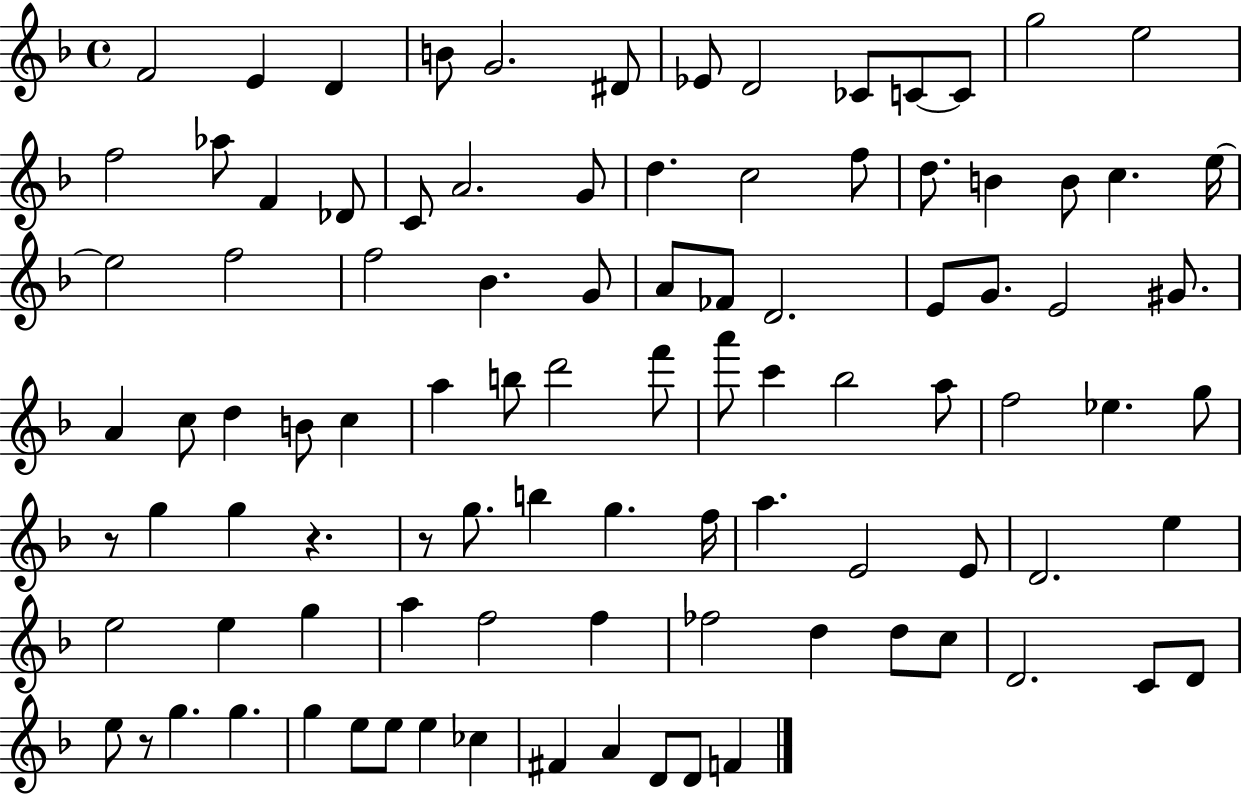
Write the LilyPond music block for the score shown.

{
  \clef treble
  \time 4/4
  \defaultTimeSignature
  \key f \major
  f'2 e'4 d'4 | b'8 g'2. dis'8 | ees'8 d'2 ces'8 c'8~ c'8 | g''2 e''2 | \break f''2 aes''8 f'4 des'8 | c'8 a'2. g'8 | d''4. c''2 f''8 | d''8. b'4 b'8 c''4. e''16~ | \break e''2 f''2 | f''2 bes'4. g'8 | a'8 fes'8 d'2. | e'8 g'8. e'2 gis'8. | \break a'4 c''8 d''4 b'8 c''4 | a''4 b''8 d'''2 f'''8 | a'''8 c'''4 bes''2 a''8 | f''2 ees''4. g''8 | \break r8 g''4 g''4 r4. | r8 g''8. b''4 g''4. f''16 | a''4. e'2 e'8 | d'2. e''4 | \break e''2 e''4 g''4 | a''4 f''2 f''4 | fes''2 d''4 d''8 c''8 | d'2. c'8 d'8 | \break e''8 r8 g''4. g''4. | g''4 e''8 e''8 e''4 ces''4 | fis'4 a'4 d'8 d'8 f'4 | \bar "|."
}